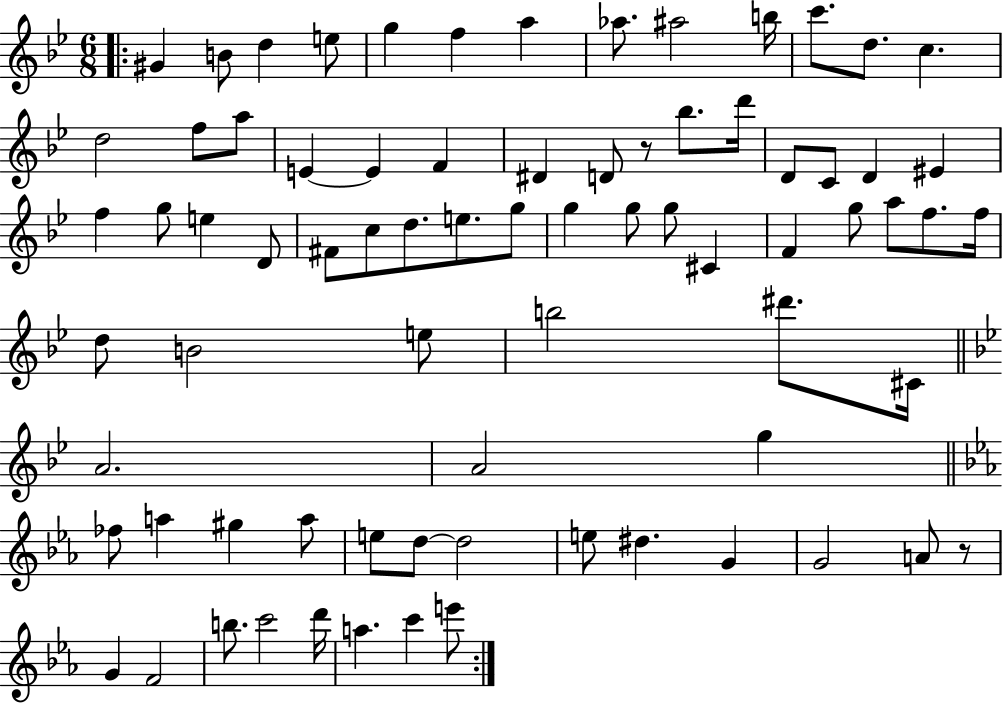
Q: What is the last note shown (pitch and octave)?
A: E6